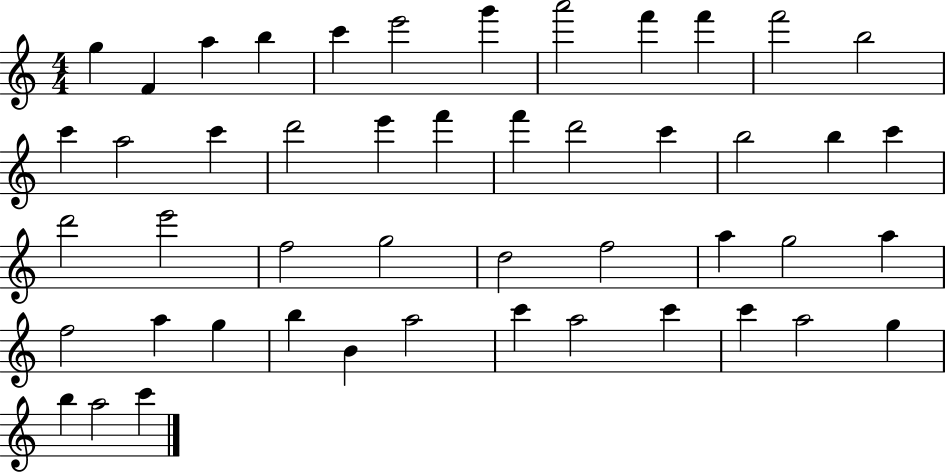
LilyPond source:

{
  \clef treble
  \numericTimeSignature
  \time 4/4
  \key c \major
  g''4 f'4 a''4 b''4 | c'''4 e'''2 g'''4 | a'''2 f'''4 f'''4 | f'''2 b''2 | \break c'''4 a''2 c'''4 | d'''2 e'''4 f'''4 | f'''4 d'''2 c'''4 | b''2 b''4 c'''4 | \break d'''2 e'''2 | f''2 g''2 | d''2 f''2 | a''4 g''2 a''4 | \break f''2 a''4 g''4 | b''4 b'4 a''2 | c'''4 a''2 c'''4 | c'''4 a''2 g''4 | \break b''4 a''2 c'''4 | \bar "|."
}